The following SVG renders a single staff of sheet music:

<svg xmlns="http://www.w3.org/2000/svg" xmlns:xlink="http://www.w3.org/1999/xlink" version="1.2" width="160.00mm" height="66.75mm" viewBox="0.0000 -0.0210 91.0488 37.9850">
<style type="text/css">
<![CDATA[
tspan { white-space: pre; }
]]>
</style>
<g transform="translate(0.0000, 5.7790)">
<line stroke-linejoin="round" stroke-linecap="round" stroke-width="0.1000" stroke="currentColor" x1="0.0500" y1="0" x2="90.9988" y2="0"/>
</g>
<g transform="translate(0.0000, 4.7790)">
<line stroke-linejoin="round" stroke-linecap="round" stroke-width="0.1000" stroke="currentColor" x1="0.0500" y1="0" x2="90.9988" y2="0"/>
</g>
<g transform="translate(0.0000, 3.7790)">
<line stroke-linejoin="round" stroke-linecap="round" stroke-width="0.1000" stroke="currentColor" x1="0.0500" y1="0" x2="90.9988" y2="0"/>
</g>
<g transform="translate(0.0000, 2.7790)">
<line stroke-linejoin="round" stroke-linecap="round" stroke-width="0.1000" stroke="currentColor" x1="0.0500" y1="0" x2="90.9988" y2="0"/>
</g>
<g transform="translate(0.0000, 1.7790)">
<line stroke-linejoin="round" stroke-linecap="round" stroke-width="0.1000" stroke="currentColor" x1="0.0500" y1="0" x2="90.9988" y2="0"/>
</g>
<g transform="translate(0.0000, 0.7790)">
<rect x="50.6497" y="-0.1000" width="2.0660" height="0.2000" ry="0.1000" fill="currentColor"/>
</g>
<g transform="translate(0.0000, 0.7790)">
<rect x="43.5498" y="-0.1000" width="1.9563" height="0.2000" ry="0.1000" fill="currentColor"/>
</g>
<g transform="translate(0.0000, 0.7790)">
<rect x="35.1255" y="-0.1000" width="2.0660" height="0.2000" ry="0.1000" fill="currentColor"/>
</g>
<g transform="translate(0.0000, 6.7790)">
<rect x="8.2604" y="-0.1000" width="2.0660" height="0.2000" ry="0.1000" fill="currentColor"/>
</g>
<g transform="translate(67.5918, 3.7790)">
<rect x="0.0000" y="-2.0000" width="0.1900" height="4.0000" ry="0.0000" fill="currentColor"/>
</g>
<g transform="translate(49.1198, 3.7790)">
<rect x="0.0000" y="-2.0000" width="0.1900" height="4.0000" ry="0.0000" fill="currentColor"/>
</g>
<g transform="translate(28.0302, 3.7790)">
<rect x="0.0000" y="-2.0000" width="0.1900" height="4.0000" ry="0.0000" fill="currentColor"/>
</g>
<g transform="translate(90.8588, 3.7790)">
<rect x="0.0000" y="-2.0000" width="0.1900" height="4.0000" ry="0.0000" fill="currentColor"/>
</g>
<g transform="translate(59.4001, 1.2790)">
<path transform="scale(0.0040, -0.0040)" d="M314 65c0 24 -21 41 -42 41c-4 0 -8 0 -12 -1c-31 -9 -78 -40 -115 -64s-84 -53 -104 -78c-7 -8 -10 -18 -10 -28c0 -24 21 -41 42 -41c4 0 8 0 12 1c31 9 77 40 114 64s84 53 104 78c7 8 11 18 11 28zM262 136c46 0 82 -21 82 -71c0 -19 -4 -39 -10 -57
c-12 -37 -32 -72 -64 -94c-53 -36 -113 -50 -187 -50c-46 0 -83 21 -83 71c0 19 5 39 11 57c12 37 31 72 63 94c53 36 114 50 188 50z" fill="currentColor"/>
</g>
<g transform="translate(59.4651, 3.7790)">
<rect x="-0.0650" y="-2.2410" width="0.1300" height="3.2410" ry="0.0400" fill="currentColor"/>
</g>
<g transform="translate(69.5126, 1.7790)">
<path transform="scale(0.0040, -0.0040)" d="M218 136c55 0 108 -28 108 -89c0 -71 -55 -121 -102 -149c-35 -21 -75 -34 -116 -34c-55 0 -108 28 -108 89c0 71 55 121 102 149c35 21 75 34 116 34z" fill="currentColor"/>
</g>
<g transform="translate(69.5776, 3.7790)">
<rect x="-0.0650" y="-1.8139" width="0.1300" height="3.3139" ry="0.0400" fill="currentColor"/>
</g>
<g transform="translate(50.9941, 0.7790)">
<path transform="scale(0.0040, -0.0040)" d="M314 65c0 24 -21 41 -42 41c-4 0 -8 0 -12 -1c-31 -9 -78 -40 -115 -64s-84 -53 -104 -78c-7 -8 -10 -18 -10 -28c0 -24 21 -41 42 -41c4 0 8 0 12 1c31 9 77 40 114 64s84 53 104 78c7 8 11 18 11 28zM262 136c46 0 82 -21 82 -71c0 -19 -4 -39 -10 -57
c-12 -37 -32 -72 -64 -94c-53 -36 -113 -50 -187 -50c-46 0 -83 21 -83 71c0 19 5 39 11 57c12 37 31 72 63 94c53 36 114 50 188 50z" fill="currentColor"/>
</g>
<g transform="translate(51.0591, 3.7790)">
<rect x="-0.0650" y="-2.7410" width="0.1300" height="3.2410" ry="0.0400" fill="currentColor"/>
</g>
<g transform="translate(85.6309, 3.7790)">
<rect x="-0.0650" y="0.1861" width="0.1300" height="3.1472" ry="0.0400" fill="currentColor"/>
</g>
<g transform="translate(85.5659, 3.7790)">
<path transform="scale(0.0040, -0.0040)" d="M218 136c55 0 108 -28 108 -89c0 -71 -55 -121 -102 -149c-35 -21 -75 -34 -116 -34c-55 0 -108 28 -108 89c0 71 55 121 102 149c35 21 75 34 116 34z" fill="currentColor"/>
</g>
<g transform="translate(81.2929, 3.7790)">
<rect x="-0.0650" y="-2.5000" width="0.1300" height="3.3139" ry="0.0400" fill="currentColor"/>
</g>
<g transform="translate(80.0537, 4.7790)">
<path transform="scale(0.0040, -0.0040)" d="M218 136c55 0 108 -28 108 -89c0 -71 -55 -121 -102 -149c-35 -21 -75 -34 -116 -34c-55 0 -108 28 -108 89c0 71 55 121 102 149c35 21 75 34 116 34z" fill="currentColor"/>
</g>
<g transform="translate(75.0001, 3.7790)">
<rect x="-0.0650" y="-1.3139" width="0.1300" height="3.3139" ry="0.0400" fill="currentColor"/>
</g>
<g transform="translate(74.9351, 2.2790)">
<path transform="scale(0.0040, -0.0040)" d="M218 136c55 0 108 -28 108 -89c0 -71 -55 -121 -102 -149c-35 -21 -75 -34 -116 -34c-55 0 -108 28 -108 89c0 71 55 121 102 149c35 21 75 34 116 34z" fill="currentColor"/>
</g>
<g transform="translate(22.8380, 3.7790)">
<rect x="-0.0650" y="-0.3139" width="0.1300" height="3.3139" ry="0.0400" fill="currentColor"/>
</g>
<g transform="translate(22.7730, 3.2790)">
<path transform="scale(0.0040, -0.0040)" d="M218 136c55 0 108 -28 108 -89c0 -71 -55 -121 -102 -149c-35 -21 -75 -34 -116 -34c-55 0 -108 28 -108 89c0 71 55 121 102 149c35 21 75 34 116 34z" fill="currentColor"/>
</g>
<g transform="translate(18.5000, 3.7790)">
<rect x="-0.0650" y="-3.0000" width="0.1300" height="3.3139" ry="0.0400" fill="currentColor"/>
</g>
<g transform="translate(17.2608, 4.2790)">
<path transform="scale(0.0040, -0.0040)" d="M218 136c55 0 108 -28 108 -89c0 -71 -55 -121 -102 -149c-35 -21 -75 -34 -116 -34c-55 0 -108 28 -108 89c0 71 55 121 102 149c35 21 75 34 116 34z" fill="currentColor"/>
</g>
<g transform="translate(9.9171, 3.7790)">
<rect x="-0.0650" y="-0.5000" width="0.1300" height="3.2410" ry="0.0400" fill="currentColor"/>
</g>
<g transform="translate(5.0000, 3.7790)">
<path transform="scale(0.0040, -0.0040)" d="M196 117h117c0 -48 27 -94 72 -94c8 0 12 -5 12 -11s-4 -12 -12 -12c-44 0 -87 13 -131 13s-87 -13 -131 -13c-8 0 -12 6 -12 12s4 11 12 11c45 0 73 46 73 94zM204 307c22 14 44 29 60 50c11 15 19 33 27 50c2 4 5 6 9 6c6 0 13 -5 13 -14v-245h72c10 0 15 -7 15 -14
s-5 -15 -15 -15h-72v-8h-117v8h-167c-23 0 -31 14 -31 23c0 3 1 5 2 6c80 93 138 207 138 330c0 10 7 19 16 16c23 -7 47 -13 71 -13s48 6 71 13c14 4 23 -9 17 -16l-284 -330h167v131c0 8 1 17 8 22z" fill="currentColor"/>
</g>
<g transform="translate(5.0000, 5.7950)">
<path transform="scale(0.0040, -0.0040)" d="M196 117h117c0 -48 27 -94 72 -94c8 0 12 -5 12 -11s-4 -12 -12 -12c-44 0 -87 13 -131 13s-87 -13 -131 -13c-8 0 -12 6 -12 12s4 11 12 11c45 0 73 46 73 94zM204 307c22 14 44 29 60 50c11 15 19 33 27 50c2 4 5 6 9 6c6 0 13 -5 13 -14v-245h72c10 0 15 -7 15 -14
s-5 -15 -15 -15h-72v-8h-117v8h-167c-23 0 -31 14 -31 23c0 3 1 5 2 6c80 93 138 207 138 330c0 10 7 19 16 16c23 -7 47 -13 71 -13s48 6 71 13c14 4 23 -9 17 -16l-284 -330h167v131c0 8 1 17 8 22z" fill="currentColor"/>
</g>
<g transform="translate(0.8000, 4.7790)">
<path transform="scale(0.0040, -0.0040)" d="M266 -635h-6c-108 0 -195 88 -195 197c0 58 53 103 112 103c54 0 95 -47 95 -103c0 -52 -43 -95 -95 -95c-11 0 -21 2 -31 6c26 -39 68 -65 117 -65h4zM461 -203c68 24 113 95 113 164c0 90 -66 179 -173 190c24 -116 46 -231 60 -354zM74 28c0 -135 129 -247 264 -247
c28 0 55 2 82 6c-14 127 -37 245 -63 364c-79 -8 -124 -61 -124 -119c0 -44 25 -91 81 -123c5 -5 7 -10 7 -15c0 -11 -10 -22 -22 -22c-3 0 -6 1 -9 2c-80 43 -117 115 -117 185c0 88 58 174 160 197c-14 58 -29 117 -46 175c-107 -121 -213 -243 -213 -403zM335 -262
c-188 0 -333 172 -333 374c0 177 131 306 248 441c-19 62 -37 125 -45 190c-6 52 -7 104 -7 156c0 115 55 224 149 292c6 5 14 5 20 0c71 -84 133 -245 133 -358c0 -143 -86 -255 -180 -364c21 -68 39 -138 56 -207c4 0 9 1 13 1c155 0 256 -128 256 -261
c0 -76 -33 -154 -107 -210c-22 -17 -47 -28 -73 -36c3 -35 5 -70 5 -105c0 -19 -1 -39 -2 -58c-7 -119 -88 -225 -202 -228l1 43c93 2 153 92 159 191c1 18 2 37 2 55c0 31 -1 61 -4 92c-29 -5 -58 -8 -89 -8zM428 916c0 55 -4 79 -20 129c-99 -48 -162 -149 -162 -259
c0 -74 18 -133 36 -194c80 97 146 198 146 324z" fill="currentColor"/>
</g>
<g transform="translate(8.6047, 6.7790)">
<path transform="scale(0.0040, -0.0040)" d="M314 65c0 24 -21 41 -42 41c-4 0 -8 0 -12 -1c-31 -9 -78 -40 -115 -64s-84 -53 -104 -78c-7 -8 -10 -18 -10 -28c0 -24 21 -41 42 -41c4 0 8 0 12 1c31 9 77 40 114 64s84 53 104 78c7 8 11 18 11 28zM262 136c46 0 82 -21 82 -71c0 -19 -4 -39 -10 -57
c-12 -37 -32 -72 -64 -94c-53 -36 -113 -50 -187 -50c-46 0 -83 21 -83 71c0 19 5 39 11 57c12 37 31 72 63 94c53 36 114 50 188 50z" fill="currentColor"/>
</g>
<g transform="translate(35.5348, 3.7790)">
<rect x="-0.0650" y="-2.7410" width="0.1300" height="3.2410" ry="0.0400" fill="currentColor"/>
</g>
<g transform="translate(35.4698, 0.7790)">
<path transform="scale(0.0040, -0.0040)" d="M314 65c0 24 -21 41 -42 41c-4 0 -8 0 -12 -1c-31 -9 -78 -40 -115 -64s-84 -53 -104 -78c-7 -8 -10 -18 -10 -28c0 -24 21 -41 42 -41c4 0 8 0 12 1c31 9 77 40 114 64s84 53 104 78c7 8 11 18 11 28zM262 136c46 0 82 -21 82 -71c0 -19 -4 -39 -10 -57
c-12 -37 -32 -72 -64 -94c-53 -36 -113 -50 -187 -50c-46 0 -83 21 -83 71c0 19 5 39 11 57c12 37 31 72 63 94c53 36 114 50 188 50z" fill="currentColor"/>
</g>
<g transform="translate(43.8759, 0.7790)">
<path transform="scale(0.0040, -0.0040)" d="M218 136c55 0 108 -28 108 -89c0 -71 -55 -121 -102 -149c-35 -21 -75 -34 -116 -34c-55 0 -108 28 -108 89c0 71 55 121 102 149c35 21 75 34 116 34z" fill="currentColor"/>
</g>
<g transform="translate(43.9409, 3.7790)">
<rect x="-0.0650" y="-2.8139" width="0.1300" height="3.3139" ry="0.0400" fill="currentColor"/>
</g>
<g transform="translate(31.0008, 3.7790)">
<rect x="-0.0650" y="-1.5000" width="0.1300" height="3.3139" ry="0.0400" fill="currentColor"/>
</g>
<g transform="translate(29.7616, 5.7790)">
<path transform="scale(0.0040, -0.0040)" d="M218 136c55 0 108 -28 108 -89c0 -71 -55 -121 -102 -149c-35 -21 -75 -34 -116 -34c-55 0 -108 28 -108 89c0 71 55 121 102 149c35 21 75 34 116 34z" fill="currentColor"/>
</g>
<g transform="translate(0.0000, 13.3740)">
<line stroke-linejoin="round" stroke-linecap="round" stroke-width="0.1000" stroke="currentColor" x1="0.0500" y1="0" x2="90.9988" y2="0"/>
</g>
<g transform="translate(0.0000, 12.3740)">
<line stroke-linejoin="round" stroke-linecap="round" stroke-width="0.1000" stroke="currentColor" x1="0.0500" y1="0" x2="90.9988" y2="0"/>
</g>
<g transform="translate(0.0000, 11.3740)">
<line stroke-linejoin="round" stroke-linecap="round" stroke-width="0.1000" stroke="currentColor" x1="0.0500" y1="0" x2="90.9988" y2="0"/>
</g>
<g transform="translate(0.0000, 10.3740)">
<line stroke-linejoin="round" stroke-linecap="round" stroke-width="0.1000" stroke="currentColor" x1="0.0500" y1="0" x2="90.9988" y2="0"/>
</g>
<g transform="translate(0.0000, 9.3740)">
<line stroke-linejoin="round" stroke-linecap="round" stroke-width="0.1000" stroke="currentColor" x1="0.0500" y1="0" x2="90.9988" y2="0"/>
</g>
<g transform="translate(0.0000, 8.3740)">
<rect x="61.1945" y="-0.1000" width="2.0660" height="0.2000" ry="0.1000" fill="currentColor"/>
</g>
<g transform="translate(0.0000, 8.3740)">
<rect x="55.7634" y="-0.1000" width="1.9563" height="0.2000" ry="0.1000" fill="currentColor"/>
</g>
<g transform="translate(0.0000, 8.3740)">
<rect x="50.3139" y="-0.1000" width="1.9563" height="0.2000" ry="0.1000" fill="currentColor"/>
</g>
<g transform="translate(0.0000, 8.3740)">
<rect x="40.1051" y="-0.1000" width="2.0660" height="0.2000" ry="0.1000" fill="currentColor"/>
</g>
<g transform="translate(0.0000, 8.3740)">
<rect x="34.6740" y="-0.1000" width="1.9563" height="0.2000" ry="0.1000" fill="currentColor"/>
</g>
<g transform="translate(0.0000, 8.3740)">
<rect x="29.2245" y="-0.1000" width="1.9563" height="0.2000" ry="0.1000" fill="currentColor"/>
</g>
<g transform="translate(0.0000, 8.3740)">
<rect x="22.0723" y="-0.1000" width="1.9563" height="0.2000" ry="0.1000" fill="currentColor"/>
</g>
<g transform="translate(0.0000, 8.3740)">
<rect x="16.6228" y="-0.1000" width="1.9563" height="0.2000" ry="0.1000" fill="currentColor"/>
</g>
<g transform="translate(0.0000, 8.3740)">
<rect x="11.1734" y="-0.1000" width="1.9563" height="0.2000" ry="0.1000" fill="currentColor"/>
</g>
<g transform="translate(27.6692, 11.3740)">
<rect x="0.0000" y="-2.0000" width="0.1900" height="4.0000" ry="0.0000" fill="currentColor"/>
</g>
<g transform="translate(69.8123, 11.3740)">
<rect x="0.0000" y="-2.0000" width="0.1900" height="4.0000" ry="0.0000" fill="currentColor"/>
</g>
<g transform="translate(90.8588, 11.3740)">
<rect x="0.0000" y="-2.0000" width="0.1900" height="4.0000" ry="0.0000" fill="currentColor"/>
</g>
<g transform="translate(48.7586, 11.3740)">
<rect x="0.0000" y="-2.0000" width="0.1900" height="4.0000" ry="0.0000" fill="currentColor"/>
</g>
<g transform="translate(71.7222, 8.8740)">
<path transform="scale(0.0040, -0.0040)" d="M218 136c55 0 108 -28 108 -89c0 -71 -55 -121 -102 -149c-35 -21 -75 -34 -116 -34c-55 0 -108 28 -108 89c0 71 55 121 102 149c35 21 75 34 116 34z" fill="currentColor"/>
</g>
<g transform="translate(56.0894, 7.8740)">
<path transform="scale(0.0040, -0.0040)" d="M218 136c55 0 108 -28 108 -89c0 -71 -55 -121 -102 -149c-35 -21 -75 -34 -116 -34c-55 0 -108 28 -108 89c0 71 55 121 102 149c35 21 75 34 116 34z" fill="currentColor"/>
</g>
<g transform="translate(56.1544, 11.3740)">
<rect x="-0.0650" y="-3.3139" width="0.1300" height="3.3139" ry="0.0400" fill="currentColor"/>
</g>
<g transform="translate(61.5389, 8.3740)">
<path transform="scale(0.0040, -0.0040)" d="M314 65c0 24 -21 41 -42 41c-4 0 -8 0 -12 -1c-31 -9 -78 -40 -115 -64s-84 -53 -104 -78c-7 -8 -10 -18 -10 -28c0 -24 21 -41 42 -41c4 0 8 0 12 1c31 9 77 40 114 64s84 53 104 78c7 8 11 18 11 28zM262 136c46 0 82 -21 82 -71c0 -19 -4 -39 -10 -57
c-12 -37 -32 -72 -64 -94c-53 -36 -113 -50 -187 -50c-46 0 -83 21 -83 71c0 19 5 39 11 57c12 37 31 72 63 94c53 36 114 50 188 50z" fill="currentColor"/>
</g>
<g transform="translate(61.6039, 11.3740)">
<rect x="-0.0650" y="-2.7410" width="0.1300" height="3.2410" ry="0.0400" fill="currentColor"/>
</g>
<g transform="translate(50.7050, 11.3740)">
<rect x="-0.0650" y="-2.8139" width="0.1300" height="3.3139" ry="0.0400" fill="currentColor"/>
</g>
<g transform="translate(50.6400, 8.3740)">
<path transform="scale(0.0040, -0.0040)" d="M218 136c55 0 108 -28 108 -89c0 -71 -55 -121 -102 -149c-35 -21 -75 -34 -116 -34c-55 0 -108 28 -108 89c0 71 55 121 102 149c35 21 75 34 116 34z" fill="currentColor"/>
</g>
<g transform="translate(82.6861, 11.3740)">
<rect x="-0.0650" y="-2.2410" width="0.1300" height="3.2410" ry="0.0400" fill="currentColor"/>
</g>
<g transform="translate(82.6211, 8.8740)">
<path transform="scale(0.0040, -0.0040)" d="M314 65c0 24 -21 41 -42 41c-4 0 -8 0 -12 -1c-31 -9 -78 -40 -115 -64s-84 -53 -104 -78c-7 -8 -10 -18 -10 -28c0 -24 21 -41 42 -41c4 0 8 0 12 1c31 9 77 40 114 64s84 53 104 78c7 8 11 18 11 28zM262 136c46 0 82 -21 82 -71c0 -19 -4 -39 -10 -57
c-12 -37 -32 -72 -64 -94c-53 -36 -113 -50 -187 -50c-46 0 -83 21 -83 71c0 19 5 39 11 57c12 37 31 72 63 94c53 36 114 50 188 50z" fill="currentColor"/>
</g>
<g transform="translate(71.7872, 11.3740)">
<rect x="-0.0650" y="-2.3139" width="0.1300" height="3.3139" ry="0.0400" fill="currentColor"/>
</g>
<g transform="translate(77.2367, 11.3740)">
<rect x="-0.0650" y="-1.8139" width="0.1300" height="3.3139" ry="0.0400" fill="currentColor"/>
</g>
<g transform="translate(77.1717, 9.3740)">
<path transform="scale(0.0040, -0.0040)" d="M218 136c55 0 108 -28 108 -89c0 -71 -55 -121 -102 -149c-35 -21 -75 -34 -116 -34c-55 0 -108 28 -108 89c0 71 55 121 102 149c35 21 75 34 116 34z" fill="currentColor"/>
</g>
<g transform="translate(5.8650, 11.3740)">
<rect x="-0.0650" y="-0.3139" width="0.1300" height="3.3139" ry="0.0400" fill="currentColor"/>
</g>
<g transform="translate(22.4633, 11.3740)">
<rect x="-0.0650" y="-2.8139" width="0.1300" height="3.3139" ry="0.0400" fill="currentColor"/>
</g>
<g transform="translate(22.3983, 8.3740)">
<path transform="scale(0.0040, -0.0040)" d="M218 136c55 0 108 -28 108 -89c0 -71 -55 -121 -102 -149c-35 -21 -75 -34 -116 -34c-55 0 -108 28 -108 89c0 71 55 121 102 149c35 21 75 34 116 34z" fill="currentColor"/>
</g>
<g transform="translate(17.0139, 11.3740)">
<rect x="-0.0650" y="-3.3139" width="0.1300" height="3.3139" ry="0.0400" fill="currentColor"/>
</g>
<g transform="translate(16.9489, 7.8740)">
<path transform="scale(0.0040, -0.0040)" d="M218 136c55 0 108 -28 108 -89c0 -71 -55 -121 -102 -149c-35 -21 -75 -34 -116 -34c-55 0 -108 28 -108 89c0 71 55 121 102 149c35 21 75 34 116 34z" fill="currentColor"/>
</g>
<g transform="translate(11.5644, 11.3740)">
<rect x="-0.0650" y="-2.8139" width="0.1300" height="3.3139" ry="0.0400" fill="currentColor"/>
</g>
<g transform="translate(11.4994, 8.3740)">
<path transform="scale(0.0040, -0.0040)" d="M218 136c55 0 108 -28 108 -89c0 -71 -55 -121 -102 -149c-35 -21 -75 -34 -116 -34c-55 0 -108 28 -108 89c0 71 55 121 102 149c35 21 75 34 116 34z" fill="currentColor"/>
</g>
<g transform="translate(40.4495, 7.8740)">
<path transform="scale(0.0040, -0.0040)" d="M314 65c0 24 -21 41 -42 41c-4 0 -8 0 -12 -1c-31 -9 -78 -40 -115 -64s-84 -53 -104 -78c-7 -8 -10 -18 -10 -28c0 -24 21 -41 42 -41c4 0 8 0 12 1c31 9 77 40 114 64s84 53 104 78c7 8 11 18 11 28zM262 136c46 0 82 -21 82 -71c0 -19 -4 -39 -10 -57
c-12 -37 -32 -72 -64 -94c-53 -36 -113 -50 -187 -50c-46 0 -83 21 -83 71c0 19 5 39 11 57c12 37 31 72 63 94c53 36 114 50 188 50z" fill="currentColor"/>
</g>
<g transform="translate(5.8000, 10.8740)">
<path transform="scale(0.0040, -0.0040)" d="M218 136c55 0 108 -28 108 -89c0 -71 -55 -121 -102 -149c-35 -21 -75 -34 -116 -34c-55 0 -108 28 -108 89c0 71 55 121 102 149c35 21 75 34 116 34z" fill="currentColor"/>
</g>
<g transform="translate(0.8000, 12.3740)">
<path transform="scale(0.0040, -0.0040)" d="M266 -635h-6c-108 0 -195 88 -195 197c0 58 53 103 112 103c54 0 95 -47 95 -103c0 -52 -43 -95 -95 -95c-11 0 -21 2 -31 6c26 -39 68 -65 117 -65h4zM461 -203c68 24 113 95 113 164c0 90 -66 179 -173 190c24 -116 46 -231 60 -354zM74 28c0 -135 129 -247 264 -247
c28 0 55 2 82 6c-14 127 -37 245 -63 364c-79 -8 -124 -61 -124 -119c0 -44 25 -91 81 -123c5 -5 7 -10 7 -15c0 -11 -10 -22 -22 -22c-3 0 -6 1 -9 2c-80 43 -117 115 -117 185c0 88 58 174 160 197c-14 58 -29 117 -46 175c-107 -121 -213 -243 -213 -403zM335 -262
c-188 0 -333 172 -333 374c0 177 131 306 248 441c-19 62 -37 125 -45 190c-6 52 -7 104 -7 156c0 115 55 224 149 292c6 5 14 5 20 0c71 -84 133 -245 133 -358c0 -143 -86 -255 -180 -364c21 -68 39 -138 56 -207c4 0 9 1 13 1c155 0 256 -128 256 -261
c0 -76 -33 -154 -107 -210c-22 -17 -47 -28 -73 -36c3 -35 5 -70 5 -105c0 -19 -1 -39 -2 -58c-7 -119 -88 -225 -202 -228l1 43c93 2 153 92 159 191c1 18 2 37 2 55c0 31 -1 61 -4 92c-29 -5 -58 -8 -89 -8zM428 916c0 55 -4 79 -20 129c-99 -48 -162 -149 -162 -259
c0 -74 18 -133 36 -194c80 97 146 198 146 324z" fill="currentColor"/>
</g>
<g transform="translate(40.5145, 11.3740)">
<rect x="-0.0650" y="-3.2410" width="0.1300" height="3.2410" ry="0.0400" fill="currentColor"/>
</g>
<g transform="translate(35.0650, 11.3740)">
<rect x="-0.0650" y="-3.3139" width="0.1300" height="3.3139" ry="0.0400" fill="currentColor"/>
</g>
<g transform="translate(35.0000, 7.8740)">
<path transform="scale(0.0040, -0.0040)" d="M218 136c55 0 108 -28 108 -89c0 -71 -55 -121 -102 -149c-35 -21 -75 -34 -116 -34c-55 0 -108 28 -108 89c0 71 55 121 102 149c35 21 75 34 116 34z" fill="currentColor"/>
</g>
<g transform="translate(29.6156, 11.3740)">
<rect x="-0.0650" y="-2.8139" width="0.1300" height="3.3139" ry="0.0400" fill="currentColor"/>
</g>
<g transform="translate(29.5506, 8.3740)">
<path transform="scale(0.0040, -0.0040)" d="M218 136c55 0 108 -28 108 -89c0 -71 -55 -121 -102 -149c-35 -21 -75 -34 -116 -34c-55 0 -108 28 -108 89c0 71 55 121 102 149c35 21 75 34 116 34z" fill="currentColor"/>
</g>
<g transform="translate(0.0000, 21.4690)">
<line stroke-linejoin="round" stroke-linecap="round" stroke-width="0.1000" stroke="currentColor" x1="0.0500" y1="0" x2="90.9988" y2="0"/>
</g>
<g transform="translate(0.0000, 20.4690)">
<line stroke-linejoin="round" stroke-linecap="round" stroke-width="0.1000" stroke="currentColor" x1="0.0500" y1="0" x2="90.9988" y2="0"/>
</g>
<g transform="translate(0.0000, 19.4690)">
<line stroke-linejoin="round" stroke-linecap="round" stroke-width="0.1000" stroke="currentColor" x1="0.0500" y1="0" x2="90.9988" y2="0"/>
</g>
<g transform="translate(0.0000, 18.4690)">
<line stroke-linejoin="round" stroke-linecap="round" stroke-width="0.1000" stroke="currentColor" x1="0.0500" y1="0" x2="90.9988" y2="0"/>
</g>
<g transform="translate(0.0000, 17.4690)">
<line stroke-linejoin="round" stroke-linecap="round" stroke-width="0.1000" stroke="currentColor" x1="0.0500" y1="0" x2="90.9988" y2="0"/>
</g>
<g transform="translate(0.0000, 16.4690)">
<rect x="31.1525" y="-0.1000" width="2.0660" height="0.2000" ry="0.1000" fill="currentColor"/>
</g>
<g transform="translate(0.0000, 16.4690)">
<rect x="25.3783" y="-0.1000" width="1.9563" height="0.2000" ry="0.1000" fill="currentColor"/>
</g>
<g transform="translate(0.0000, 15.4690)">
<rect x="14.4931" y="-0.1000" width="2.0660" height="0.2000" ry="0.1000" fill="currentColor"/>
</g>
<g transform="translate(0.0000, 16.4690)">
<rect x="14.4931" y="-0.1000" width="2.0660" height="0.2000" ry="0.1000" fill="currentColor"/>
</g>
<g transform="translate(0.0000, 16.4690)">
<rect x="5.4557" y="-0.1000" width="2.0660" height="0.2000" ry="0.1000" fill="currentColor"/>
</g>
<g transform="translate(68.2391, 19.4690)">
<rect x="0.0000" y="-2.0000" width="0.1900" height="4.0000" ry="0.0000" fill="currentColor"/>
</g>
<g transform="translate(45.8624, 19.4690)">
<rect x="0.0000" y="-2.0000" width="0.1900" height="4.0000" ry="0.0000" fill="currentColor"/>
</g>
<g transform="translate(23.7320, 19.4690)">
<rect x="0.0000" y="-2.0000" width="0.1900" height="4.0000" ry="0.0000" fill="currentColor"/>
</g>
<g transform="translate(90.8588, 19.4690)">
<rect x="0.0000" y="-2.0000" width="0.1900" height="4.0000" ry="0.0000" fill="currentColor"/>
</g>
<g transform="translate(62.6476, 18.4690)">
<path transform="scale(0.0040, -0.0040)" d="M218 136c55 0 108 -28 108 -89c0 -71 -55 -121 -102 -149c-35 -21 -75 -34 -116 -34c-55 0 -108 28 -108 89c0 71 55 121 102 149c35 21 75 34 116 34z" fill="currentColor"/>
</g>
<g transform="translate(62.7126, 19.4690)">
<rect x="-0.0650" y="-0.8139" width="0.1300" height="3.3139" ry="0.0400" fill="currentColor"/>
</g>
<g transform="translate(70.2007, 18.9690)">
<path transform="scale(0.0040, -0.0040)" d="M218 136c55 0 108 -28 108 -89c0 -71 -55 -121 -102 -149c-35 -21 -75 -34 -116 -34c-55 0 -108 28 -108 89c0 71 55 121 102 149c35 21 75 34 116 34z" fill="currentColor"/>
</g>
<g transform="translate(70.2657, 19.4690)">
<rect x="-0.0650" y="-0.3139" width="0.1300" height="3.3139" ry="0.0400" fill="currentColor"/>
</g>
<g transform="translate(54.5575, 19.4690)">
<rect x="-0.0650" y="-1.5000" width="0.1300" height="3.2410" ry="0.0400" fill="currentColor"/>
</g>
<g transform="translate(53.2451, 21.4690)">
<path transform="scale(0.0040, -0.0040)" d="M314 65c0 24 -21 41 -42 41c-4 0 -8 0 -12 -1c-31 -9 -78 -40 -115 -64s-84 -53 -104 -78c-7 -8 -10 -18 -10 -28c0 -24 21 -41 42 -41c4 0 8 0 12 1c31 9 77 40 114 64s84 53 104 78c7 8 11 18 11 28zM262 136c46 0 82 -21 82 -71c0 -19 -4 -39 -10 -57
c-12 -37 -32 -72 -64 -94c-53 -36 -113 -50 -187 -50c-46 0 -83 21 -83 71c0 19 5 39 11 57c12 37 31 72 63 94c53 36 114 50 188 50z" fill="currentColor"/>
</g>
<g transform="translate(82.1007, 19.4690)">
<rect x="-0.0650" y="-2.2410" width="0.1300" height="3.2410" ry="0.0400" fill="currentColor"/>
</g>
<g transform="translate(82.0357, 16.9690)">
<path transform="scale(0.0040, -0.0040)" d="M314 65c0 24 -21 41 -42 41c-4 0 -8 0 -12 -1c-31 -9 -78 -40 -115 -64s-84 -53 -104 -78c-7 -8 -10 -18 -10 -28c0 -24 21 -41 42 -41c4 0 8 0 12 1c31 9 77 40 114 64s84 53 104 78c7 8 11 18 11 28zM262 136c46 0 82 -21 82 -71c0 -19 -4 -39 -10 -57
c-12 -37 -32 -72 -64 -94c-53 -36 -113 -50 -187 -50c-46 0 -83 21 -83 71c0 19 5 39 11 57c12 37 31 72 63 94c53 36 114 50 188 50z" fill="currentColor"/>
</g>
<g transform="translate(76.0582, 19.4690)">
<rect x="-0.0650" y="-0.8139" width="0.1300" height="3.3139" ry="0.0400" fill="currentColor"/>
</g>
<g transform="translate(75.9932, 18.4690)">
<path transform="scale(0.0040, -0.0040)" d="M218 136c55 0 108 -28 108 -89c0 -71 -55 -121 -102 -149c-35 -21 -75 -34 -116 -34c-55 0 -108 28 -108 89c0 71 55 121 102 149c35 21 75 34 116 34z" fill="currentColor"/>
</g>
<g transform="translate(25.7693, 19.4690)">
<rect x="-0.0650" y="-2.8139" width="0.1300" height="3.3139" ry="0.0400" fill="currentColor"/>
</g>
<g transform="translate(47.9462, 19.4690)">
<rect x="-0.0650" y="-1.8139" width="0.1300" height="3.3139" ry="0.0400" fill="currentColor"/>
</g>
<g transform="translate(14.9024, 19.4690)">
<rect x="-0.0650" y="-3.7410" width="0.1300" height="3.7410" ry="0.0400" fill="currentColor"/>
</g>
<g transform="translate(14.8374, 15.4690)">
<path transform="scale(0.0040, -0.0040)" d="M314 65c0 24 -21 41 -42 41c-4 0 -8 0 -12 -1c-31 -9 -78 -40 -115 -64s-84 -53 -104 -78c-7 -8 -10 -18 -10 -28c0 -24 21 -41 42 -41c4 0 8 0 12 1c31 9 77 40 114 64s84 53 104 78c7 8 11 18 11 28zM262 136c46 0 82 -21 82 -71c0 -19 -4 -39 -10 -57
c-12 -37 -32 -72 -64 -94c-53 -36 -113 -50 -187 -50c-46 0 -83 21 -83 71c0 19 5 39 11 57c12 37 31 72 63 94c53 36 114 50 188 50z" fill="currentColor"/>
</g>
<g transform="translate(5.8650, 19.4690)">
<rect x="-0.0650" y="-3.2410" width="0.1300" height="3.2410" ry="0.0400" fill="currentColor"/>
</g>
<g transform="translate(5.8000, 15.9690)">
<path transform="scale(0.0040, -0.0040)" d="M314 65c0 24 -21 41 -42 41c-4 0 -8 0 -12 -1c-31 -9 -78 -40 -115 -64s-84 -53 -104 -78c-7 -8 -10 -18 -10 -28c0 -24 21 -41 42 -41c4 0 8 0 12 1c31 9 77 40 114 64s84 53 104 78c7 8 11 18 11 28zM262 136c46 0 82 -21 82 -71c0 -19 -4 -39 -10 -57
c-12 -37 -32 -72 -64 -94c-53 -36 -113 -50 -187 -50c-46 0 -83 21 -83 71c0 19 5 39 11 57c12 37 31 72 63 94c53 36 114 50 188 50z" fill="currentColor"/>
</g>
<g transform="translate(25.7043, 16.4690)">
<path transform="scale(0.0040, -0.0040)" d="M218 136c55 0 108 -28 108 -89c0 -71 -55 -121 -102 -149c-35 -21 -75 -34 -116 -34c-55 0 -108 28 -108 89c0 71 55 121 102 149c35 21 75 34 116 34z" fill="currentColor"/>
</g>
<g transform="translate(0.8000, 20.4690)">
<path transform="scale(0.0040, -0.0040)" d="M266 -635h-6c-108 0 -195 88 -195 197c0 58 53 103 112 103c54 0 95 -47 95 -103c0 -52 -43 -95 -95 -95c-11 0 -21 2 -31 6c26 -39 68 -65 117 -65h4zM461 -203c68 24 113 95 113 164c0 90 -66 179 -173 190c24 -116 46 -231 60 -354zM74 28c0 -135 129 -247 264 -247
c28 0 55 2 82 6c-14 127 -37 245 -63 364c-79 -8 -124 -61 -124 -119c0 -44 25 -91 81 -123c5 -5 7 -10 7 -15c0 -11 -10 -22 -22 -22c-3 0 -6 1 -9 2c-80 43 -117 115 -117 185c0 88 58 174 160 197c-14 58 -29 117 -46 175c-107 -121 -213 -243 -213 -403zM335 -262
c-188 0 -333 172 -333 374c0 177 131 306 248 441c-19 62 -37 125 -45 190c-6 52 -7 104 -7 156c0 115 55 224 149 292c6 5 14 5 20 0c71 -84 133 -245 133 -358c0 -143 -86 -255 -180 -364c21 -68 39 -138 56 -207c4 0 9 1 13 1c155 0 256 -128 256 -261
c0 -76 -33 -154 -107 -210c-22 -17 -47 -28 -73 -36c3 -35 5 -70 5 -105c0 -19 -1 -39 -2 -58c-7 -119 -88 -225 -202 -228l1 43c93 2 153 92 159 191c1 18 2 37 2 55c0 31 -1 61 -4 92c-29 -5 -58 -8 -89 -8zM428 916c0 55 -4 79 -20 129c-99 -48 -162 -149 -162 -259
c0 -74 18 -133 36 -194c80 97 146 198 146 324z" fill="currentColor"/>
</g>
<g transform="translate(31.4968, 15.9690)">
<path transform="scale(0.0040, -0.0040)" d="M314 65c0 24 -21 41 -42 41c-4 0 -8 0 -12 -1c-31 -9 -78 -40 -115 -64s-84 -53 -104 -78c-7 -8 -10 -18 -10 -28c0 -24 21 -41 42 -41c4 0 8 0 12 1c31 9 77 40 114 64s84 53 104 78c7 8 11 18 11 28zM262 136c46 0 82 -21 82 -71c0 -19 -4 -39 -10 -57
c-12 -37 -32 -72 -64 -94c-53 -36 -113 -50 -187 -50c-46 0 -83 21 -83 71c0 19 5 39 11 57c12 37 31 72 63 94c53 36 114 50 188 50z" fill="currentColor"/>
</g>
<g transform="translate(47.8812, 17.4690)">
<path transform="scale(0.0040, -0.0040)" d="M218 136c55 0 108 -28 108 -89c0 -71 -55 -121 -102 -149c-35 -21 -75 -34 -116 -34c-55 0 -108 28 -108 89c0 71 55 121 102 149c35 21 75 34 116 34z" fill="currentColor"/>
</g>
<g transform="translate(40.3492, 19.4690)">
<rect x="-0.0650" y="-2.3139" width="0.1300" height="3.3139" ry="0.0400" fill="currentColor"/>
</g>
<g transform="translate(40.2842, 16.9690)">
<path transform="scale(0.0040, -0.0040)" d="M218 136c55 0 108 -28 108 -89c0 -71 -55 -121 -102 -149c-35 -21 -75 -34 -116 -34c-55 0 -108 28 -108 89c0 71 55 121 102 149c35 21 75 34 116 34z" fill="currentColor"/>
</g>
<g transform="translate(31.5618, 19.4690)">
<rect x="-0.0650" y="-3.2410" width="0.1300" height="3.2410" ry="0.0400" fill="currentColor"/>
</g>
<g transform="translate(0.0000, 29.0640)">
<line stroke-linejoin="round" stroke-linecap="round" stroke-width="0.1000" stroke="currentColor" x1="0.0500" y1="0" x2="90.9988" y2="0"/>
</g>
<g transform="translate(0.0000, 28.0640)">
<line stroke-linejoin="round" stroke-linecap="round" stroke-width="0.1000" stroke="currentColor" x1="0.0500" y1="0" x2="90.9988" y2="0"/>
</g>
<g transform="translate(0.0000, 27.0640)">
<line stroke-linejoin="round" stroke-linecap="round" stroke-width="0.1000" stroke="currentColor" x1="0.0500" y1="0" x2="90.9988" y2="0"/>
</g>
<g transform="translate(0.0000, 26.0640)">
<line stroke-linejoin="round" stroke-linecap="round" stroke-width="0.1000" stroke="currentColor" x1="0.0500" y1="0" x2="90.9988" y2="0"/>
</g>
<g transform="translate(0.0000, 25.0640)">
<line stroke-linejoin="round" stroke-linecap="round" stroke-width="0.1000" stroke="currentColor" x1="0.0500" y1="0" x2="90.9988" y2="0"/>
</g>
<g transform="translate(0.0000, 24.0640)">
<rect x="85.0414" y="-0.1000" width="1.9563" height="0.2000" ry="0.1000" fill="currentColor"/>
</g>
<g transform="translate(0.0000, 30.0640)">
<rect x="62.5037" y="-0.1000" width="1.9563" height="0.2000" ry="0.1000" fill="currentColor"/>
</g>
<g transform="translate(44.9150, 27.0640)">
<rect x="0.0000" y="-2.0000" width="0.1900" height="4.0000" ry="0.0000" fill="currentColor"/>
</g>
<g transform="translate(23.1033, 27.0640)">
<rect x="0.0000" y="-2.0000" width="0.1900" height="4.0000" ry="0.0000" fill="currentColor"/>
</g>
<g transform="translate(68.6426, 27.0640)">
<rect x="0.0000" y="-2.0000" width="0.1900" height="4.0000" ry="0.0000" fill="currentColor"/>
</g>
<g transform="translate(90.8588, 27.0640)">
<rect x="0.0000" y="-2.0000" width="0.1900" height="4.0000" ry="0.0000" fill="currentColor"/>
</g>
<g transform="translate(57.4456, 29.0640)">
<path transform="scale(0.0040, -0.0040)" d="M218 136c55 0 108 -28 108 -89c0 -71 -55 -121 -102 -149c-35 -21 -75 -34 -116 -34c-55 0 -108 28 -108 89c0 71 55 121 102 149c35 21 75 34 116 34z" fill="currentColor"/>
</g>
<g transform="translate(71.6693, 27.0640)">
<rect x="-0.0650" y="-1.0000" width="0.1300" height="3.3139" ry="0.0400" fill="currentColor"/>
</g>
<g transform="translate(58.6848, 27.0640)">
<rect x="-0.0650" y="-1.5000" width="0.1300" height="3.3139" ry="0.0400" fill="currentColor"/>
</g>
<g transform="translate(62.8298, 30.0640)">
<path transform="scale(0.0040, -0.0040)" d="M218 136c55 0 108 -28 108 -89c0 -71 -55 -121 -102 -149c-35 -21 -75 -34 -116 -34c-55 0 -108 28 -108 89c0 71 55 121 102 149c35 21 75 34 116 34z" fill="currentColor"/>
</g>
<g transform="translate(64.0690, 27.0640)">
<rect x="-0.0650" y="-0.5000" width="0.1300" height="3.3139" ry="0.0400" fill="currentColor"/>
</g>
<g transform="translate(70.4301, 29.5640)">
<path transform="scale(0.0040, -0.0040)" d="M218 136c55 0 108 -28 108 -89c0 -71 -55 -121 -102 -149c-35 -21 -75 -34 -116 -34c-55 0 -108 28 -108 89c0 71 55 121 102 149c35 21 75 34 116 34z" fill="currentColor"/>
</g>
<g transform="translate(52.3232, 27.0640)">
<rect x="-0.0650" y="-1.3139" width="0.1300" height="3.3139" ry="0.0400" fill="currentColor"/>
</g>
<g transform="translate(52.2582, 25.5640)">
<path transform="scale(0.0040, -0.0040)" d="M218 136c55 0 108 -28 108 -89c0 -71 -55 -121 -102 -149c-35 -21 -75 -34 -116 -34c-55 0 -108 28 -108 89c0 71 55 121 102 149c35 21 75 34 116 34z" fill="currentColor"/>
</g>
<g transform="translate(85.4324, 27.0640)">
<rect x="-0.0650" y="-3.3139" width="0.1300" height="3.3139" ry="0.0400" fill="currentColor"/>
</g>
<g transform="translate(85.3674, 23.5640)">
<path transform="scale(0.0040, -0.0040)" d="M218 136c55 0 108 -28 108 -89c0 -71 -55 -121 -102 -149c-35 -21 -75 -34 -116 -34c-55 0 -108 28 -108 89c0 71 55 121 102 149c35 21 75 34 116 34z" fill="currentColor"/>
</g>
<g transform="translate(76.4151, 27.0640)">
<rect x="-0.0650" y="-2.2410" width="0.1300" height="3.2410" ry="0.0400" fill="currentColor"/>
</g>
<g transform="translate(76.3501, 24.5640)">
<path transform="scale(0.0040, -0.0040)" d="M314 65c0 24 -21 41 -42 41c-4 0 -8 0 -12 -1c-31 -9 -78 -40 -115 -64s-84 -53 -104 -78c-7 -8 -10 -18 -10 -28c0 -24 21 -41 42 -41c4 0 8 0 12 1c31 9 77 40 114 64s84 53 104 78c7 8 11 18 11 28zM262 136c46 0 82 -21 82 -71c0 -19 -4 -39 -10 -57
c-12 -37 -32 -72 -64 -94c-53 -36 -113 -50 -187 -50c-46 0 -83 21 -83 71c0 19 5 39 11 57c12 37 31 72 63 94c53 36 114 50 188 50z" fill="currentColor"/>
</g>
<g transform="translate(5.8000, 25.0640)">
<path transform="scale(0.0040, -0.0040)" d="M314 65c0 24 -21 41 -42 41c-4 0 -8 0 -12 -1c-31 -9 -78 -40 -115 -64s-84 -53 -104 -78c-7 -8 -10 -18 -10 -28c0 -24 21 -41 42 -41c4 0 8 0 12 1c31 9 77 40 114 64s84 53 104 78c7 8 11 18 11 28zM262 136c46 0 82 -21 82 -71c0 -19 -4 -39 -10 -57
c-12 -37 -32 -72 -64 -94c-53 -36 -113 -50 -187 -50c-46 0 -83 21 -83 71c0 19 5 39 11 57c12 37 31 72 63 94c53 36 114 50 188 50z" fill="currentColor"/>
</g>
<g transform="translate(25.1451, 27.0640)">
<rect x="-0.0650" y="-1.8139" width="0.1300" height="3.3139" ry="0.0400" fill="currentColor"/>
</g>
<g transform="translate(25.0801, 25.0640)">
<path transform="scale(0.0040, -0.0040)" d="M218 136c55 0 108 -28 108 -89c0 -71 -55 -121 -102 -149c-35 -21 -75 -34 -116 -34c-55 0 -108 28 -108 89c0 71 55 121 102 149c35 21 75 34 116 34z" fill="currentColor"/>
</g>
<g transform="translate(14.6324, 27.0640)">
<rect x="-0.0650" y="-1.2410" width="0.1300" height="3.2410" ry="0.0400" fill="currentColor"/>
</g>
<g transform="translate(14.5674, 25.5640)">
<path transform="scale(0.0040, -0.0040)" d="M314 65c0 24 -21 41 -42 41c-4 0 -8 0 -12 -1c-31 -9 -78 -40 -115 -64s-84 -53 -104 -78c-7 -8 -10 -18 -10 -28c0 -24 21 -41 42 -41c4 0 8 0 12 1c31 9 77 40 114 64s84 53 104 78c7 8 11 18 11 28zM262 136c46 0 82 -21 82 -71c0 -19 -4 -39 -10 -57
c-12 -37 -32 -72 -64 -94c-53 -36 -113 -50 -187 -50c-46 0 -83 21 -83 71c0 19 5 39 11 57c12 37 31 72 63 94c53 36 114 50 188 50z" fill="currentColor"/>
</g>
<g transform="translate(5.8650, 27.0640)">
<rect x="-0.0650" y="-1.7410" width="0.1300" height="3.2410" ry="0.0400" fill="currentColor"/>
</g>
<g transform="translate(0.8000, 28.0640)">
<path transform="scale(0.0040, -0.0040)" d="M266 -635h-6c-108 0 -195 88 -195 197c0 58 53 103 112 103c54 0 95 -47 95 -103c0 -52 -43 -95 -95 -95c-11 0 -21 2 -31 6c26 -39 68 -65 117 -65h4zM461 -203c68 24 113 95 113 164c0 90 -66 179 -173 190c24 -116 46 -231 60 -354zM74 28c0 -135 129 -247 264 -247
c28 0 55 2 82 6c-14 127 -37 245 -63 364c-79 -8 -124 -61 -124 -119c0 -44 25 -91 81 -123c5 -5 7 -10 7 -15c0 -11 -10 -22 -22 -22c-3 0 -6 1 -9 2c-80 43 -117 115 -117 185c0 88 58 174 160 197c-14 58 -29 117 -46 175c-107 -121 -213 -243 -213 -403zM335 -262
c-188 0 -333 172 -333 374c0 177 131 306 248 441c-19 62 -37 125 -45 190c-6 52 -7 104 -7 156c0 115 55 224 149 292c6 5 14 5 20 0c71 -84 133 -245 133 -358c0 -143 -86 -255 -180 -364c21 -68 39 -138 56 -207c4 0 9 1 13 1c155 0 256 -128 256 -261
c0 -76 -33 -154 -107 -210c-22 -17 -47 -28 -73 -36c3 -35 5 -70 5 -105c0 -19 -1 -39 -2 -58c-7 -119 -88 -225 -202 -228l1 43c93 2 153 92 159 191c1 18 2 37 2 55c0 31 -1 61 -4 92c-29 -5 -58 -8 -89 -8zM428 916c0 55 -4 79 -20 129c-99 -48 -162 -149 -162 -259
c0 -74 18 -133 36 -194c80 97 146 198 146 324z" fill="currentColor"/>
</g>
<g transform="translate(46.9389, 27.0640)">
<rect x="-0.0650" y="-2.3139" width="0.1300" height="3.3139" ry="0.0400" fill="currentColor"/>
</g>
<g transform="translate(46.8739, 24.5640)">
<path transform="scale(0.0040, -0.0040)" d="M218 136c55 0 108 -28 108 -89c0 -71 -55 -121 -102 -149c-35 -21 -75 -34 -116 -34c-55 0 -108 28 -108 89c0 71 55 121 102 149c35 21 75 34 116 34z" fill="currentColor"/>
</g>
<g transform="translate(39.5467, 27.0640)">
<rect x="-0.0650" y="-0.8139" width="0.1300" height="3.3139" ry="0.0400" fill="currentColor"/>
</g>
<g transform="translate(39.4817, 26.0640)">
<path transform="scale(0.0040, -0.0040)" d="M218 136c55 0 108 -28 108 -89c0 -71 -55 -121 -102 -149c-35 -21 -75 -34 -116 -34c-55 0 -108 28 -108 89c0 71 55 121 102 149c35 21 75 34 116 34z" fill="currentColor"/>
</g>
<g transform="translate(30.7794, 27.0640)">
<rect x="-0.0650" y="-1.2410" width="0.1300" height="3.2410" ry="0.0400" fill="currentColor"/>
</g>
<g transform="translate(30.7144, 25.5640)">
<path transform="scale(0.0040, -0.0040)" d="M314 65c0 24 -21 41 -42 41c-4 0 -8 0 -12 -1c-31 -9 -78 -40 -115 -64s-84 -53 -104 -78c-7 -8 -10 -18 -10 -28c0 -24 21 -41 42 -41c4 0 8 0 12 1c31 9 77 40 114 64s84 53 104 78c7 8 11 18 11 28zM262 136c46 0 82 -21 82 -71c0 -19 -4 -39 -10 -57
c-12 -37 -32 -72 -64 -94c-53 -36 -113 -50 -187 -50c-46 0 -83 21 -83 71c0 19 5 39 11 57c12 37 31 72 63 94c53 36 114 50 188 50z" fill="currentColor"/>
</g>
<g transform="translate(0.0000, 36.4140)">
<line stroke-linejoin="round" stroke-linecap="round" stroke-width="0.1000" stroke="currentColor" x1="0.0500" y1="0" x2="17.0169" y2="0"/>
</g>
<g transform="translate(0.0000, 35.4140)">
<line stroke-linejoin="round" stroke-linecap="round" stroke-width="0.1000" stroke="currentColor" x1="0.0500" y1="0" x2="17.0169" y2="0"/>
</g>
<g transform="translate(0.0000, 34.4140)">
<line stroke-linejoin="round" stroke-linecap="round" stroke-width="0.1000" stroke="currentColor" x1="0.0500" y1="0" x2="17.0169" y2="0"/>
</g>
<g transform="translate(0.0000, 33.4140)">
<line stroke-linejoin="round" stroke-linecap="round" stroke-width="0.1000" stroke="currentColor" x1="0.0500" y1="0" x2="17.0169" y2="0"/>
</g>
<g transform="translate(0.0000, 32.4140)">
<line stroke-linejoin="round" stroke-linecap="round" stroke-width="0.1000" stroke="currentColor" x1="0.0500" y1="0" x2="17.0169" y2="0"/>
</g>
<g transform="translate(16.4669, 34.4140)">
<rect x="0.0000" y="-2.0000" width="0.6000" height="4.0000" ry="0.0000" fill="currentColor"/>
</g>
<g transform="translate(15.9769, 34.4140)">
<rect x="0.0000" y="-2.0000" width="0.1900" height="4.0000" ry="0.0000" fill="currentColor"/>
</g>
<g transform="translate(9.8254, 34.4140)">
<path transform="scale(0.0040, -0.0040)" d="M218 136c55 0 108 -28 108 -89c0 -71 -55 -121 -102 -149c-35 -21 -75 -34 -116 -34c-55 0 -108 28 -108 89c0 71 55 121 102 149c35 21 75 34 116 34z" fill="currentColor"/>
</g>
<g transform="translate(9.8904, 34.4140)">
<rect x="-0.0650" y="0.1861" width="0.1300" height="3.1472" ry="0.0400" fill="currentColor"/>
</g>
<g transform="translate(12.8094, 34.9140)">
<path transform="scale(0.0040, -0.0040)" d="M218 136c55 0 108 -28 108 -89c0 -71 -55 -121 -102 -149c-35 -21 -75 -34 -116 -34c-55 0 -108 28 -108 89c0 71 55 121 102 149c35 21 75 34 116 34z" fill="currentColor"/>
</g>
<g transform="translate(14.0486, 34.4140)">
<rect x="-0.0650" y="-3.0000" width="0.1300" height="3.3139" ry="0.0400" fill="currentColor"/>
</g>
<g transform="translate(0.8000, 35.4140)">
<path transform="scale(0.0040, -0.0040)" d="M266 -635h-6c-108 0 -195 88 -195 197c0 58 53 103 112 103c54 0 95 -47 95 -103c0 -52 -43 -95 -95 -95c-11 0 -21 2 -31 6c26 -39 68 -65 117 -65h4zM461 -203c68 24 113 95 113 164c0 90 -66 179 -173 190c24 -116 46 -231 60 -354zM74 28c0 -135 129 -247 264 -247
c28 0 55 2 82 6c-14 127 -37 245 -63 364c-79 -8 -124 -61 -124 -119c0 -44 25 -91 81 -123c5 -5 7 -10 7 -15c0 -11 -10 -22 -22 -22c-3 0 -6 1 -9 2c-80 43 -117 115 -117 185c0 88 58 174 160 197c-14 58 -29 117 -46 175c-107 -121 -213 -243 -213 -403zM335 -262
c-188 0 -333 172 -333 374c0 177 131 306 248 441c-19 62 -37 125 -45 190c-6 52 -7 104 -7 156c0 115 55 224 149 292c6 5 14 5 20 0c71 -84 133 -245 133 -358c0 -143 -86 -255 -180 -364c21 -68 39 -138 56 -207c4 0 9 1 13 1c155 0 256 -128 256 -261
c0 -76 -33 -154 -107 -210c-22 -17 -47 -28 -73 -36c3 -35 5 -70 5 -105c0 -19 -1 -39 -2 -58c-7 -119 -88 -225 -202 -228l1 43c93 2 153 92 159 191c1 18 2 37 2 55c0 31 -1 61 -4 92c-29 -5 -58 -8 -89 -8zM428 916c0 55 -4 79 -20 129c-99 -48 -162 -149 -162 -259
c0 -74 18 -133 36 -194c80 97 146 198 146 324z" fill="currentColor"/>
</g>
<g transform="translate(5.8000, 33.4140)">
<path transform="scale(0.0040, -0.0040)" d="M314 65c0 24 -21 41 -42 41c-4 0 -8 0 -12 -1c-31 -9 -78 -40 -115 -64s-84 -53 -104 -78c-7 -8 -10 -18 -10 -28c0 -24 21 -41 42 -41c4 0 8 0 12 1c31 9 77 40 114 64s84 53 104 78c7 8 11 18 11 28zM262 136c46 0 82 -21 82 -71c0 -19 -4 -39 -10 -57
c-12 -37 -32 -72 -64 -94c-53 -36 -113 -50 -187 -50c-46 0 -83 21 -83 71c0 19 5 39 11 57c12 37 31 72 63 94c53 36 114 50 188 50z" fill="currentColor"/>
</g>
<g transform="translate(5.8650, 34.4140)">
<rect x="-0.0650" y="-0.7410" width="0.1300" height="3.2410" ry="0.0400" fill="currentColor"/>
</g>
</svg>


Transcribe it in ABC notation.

X:1
T:
M:4/4
L:1/8
K:C
C4 A2 c2 | E2 a4 a2 | a4 g4 | f2 e2 G2 B2 |
c2 a2 b2 a2 | a2 b2 b4 | a2 b2 a4 | g2 f2 g4 |
b4 c'4 | a2 b4 g2 | f2 E4 d2 | c2 d2 g4 |
f4 e4 | f2 e4 d2 | g2 e2 E2 C2 | D2 g4 b2 |
d4 B2 A2 |]